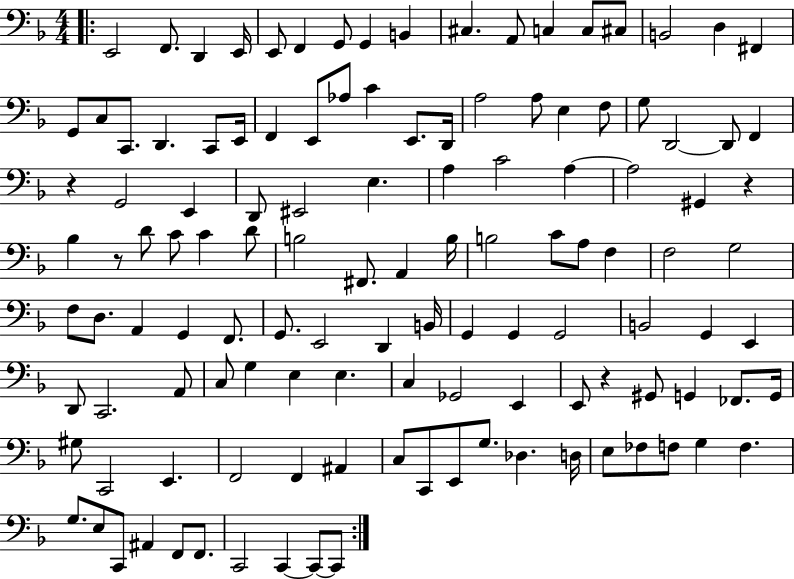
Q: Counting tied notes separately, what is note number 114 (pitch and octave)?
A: F2